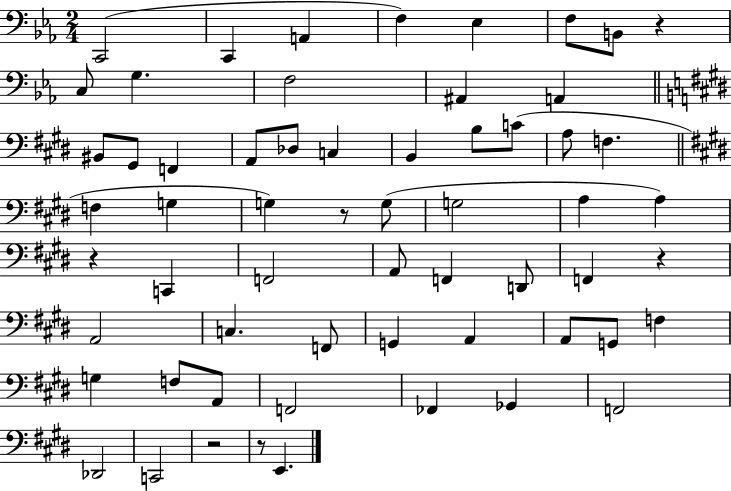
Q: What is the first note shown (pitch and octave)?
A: C2